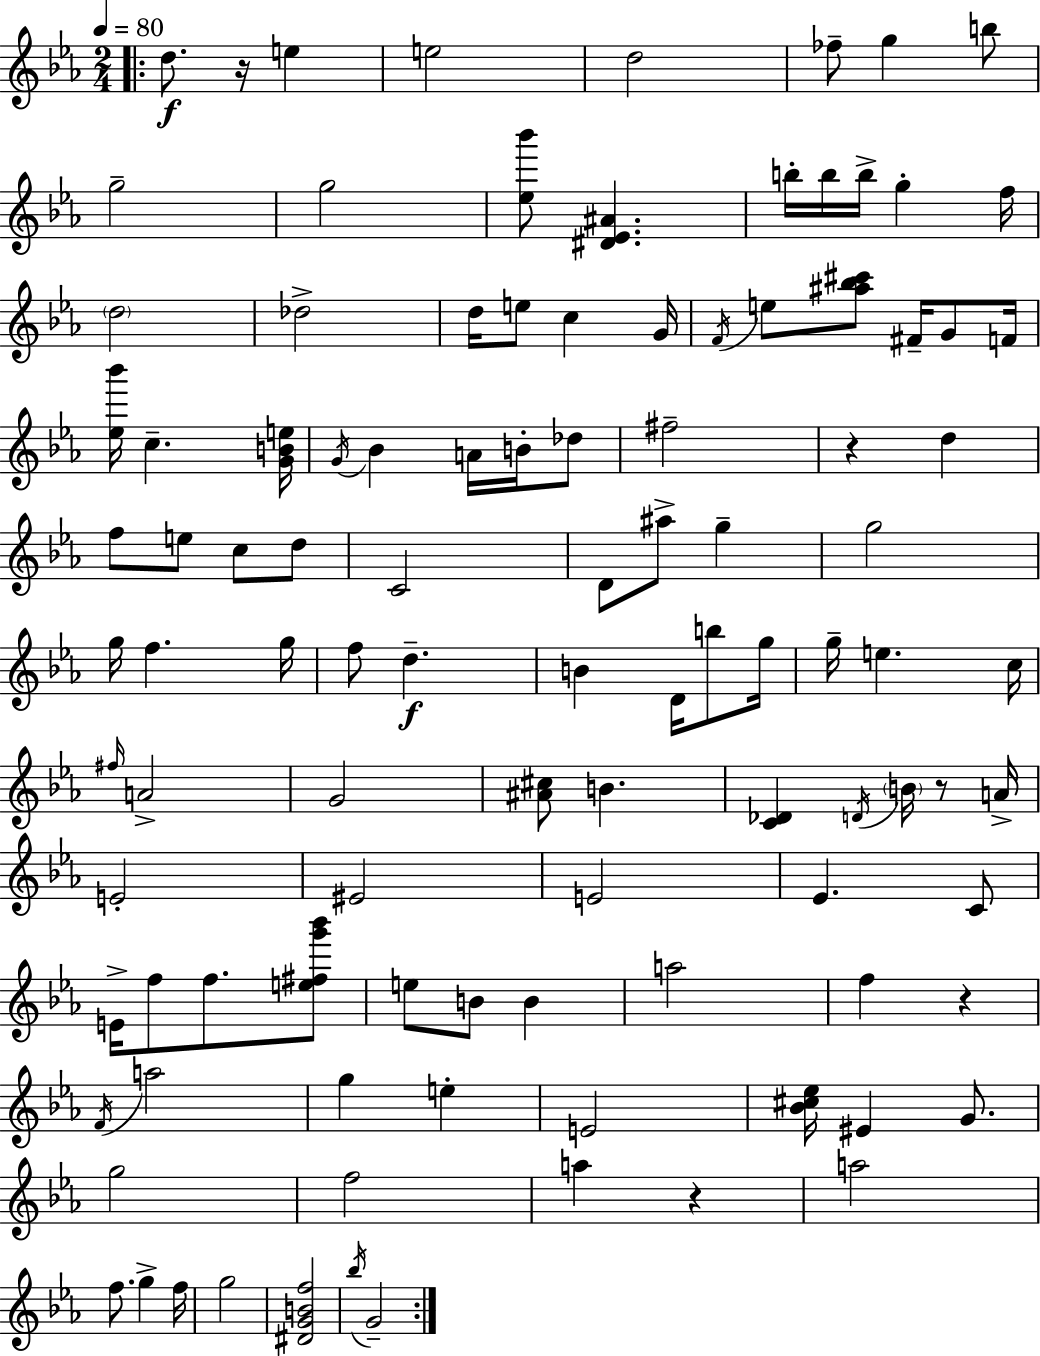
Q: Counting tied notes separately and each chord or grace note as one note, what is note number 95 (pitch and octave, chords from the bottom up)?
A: F5